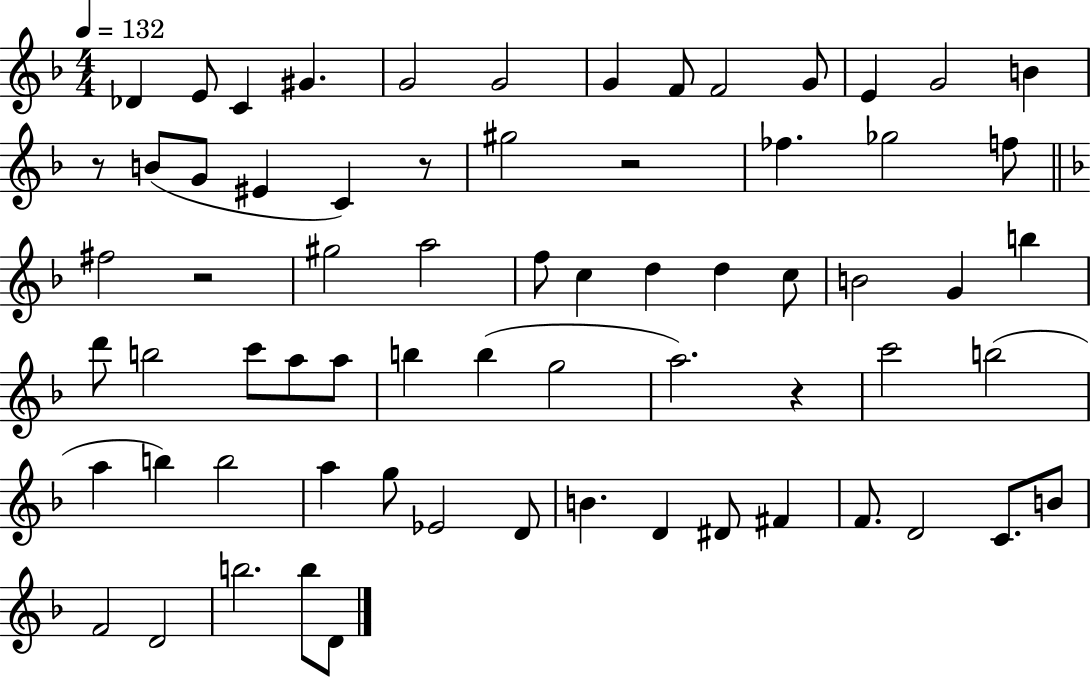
{
  \clef treble
  \numericTimeSignature
  \time 4/4
  \key f \major
  \tempo 4 = 132
  des'4 e'8 c'4 gis'4. | g'2 g'2 | g'4 f'8 f'2 g'8 | e'4 g'2 b'4 | \break r8 b'8( g'8 eis'4 c'4) r8 | gis''2 r2 | fes''4. ges''2 f''8 | \bar "||" \break \key f \major fis''2 r2 | gis''2 a''2 | f''8 c''4 d''4 d''4 c''8 | b'2 g'4 b''4 | \break d'''8 b''2 c'''8 a''8 a''8 | b''4 b''4( g''2 | a''2.) r4 | c'''2 b''2( | \break a''4 b''4) b''2 | a''4 g''8 ees'2 d'8 | b'4. d'4 dis'8 fis'4 | f'8. d'2 c'8. b'8 | \break f'2 d'2 | b''2. b''8 d'8 | \bar "|."
}